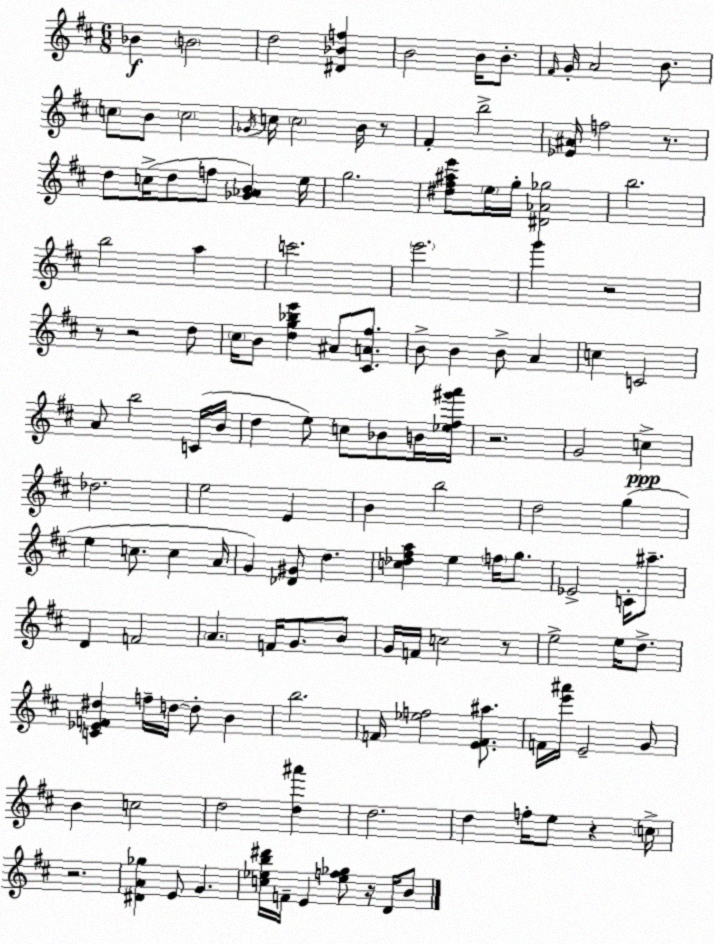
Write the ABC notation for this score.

X:1
T:
M:6/8
L:1/8
K:D
!f!_B2 =B4 | d4 [^D_B=f]2 | B4 B/2 .B3/2 | {F/2} .G/2 A4 B3/2 |
=c B =c4 | {/_G/2} =c/2 =c4 B/2 z | .F2 !accent!b4 | [_E^A]/2 =f4 z3/2 |
d (!accent!=c/2 d =f [_G_AB]2) e/2 | g6 | [^df^ae'] e/2 .g/2 [^D_A_g]4 | b6 |
b4 a2 | =c'6 | e'6 | g'2 z4 |
z z4 d | c/2 B [dg_be']2 ^A [C=Af]3/2 | !accent!B B2 !accent!B A2 | =c2 =C4 |
A b4 (=C/2 B/2 | d2 e) =c _B =B/2 [_ef^g'a']/2 | z6 | G4 !ppp!!accent!=c2 |
_d6 | e4 E2 | B2 b4 | d4 (g2 |
e2 =c3/2 =c2 A/2 | G2) [_D^G] =d3 | [=c_dfa]2 e2 =f/2 g3/2 | !accent!_E4 .=C/2 !tenuto!^a3/2 |
D2 =F4 | A3 =F/2 G3/2 B | G/2 =F/2 =c4 z | !accent!e4 e/2 !accent!d3/2 |
[=C_E=F^d]2 !tenuto!=f/2 =d/2- .=d B2 | b6 | =F/2 [_e=f]4 [=E=F^a]3/2 | =F/2 [e'^a']/2 !tenuto!E4 G |
B2 =c4 | d4 [d^a']2 | d6 | d2 .=f/2 e z2 !accent!=c/2 |
z6 | [^DA_g]2 E =G3 | [=c_eb^d']/2 !tenuto!=F/2 =E2 [_e=f_g] z/2 =D/2 B |]